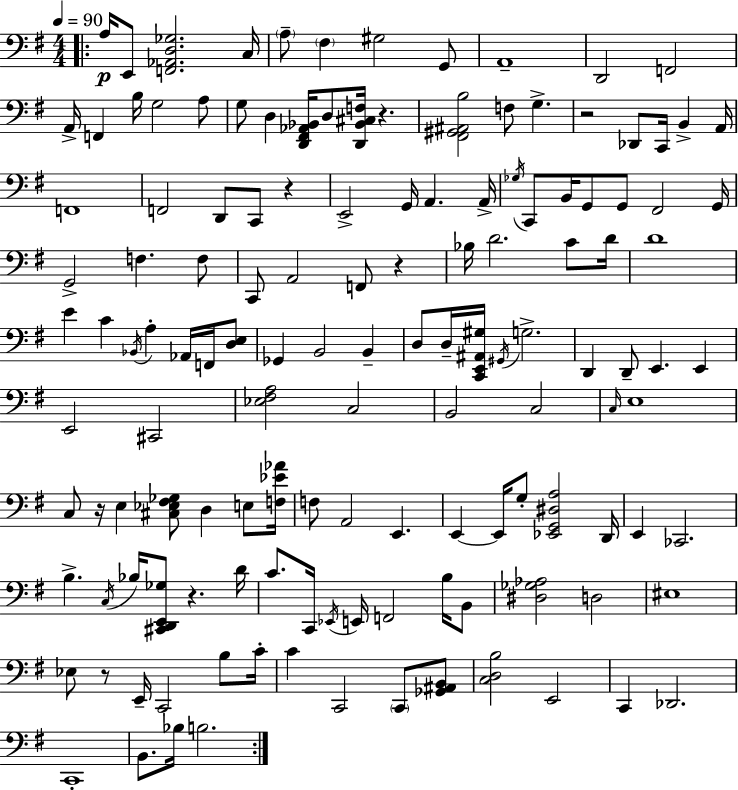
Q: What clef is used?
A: bass